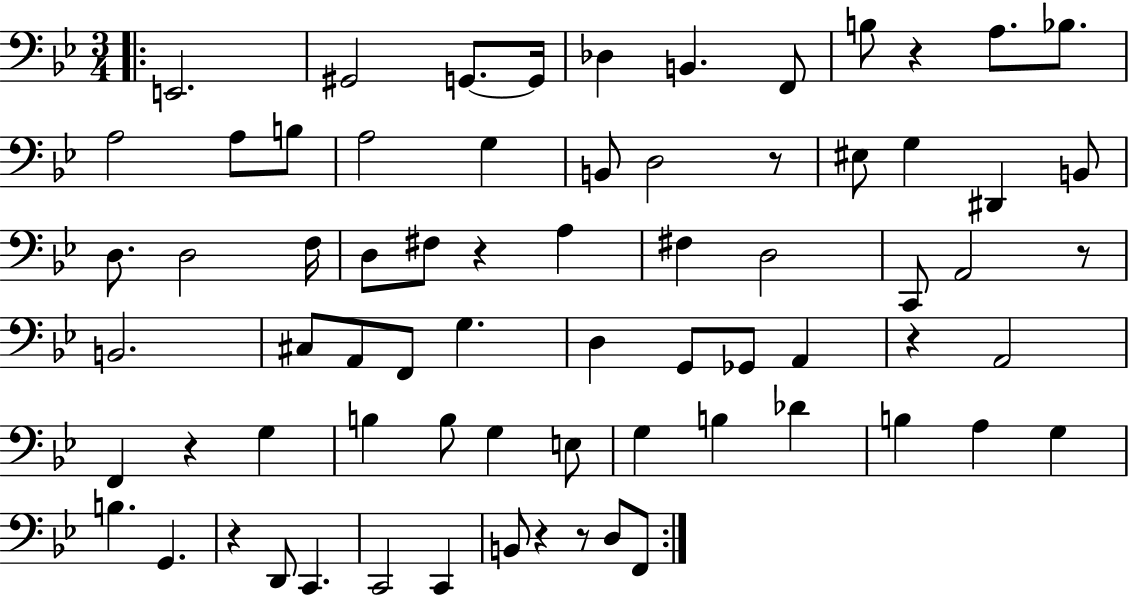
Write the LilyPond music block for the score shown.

{
  \clef bass
  \numericTimeSignature
  \time 3/4
  \key bes \major
  \repeat volta 2 { \bar ".|:" e,2. | gis,2 g,8.~ g,16 | des4 b,4. f,8 | b8 r4 a8. bes8. | \break a2 a8 b8 | a2 g4 | b,8 d2 r8 | eis8 g4 dis,4 b,8 | \break d8. d2 f16 | d8 fis8 r4 a4 | fis4 d2 | c,8 a,2 r8 | \break b,2. | cis8 a,8 f,8 g4. | d4 g,8 ges,8 a,4 | r4 a,2 | \break f,4 r4 g4 | b4 b8 g4 e8 | g4 b4 des'4 | b4 a4 g4 | \break b4. g,4. | r4 d,8 c,4. | c,2 c,4 | b,8 r4 r8 d8 f,8 | \break }
}